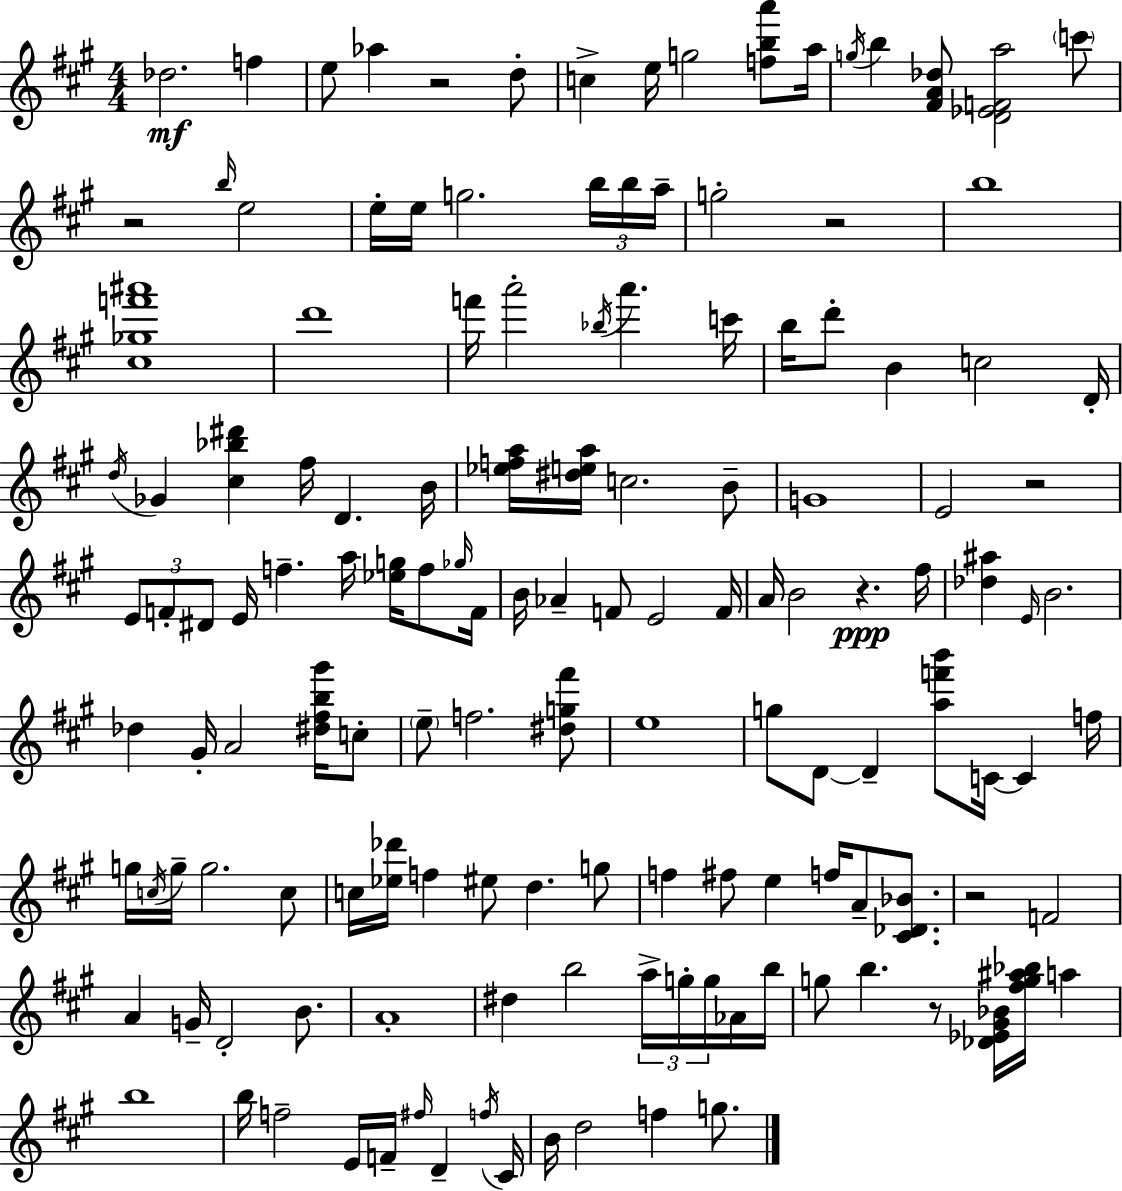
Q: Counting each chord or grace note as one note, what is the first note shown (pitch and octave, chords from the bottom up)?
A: Db5